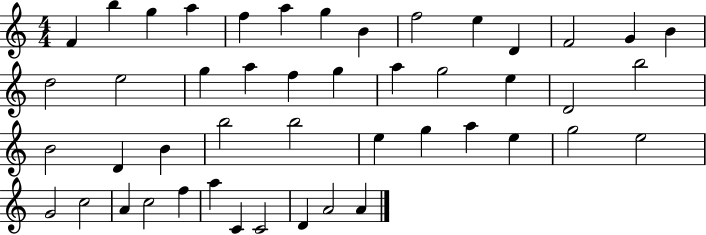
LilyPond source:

{
  \clef treble
  \numericTimeSignature
  \time 4/4
  \key c \major
  f'4 b''4 g''4 a''4 | f''4 a''4 g''4 b'4 | f''2 e''4 d'4 | f'2 g'4 b'4 | \break d''2 e''2 | g''4 a''4 f''4 g''4 | a''4 g''2 e''4 | d'2 b''2 | \break b'2 d'4 b'4 | b''2 b''2 | e''4 g''4 a''4 e''4 | g''2 e''2 | \break g'2 c''2 | a'4 c''2 f''4 | a''4 c'4 c'2 | d'4 a'2 a'4 | \break \bar "|."
}